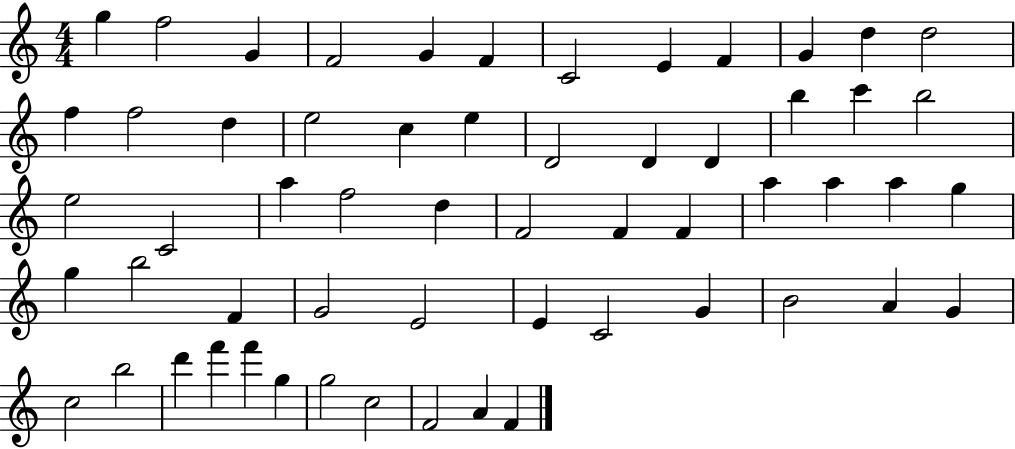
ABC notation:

X:1
T:
M:4/4
L:1/8
K:C
g2 f4 G2 | F4 G2 F2 | C4 E2 F2 | G2 d2 d4 |
f2 f4 d2 | e4 c2 e2 | D4 D2 D2 | b2 c'2 b4 |
e4 C4 | a2 f4 d2 | F4 F2 F2 | a2 a2 a2 g2 |
g2 b4 F2 | G4 E4 | E2 C4 G2 | B4 A2 G2 |
c4 b4 | d'2 f'2 f'2 g2 | g4 c4 | F4 A2 F2 |]